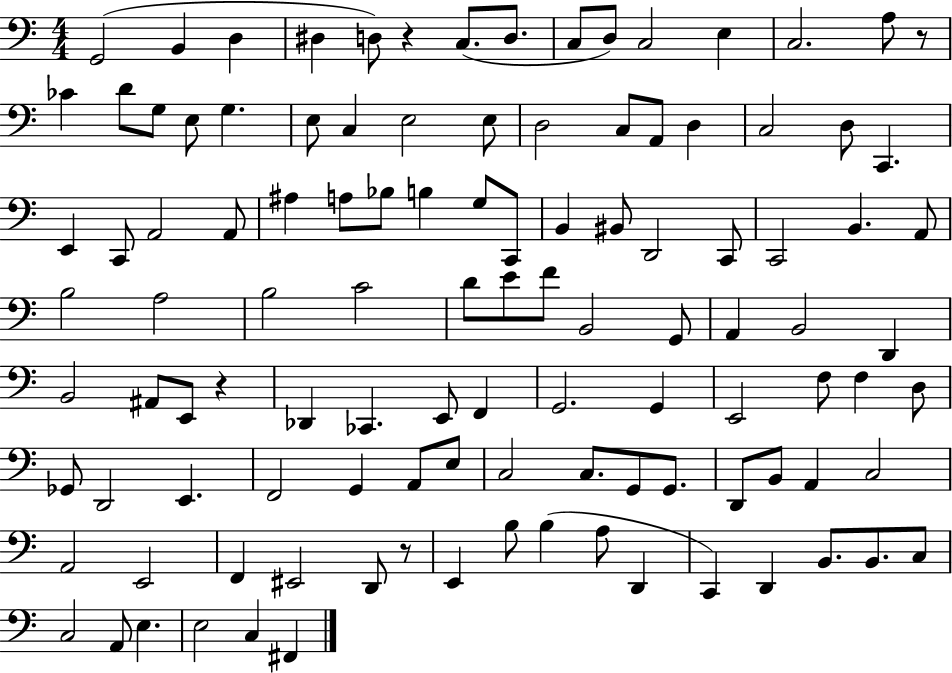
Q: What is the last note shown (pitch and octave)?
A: F#2